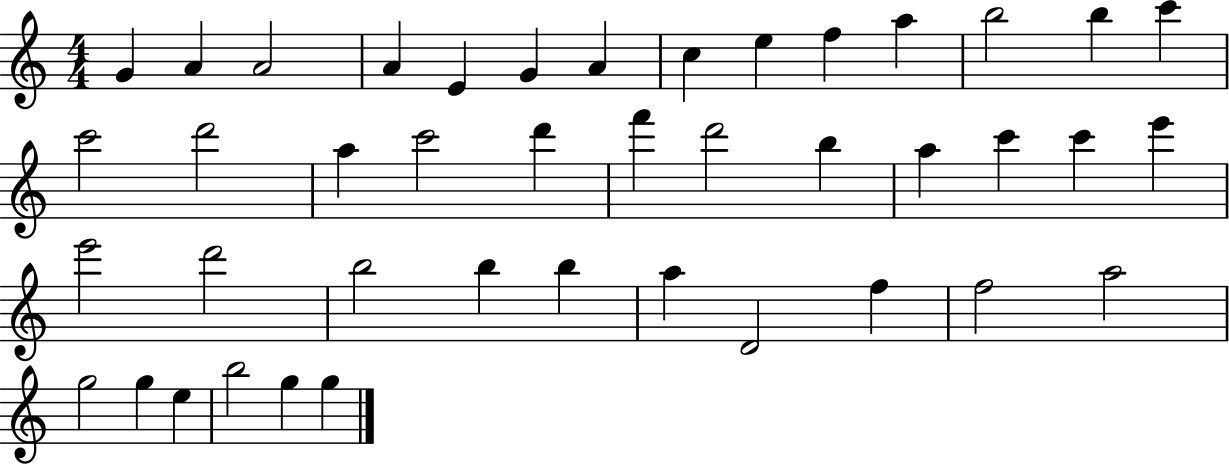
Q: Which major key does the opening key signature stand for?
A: C major